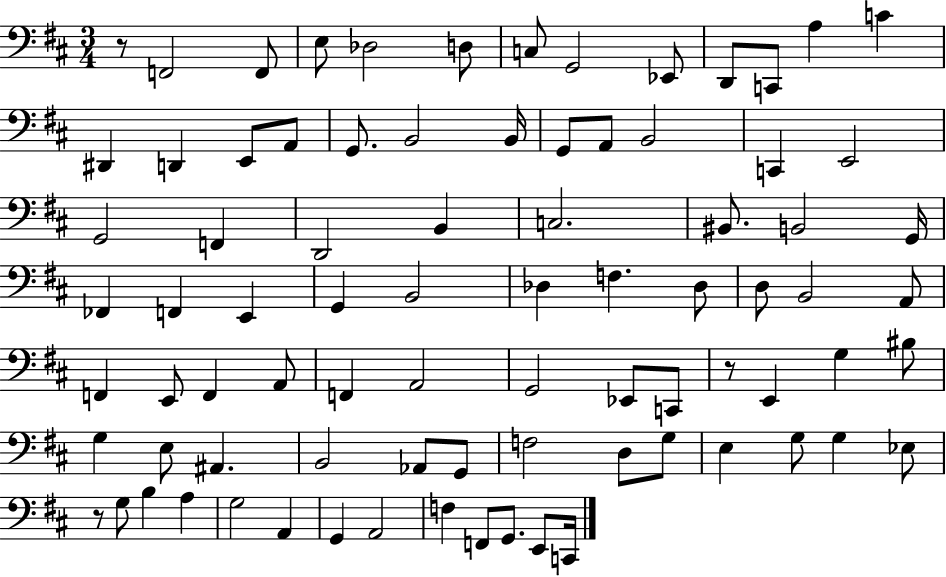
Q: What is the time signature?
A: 3/4